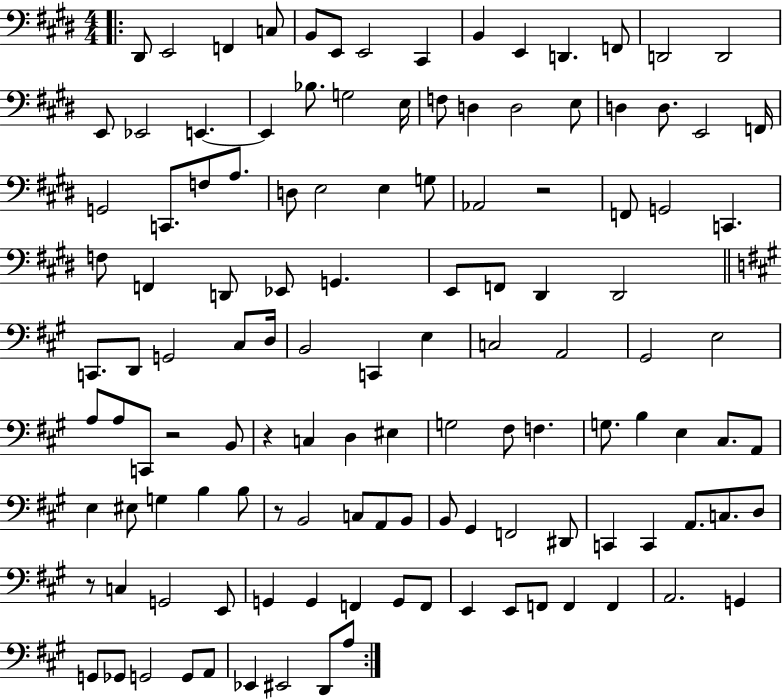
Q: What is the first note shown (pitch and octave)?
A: D#2